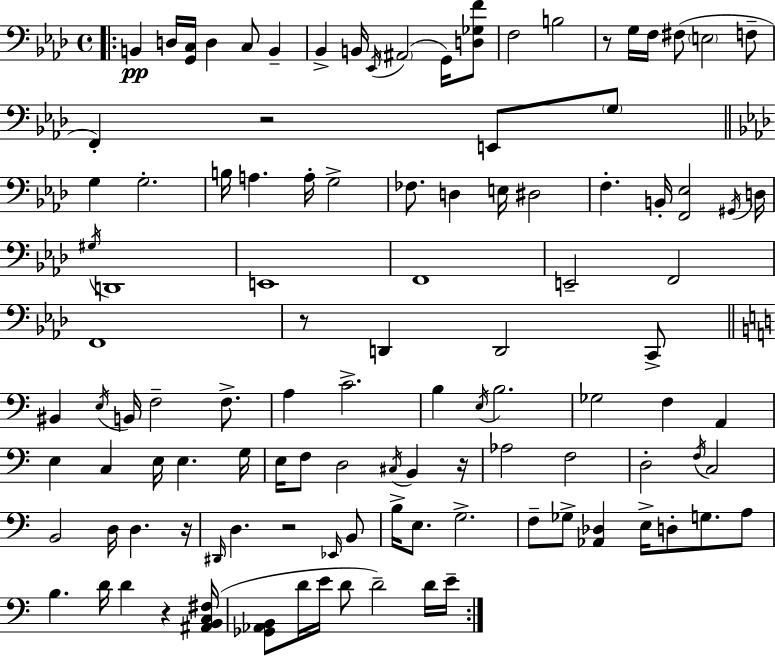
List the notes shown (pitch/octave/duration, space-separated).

B2/q D3/s [G2,C3]/s D3/q C3/e B2/q Bb2/q B2/s {Eb2/s} A#2/h G2/s [D3,Gb3,F4]/e F3/h B3/h R/e G3/s F3/s F#3/e E3/h F3/e F2/q R/h E2/e G3/e G3/q G3/h. B3/s A3/q. A3/s G3/h Fb3/e. D3/q E3/s D#3/h F3/q. B2/s [F2,Eb3]/h {G#2/s} D3/s {G#3/s} D2/w E2/w F2/w E2/h F2/h F2/w R/e D2/q D2/h C2/e B#2/q {E3/s} B2/s F3/h F3/e. A3/q C4/h. B3/q {E3/s} B3/h. Gb3/h F3/q A2/q E3/q C3/q E3/s E3/q. G3/s E3/s F3/e D3/h {C#3/s} B2/q R/s Ab3/h F3/h D3/h {F3/s} C3/h B2/h D3/s D3/q. R/s {D#2/s} D3/q. R/h {Eb2/s} B2/e B3/s E3/e. G3/h. F3/e Gb3/e [Ab2,Db3]/q E3/s D3/e G3/e. A3/e B3/q. D4/s D4/q R/q [A#2,B2,C3,F#3]/s [Gb2,Ab2,B2]/e D4/s E4/s D4/e D4/h D4/s E4/s